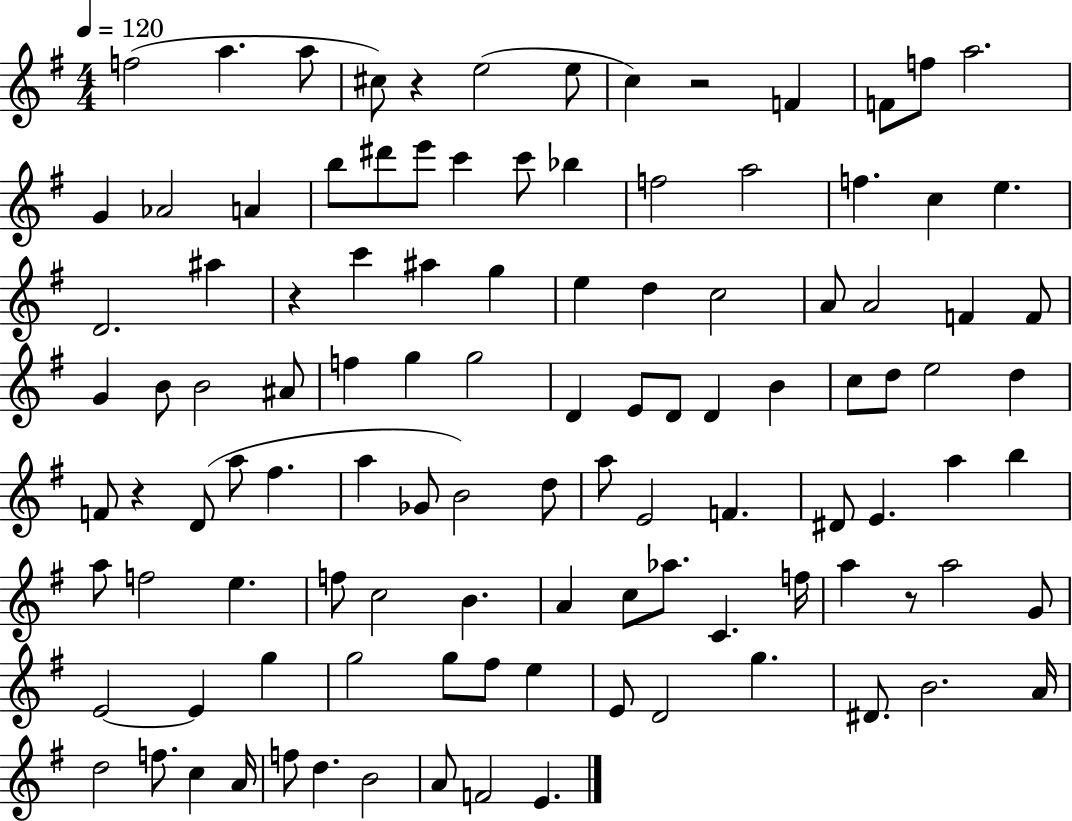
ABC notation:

X:1
T:
M:4/4
L:1/8
Q:1/4=120
K:G
(=f4 a3 a | ^c) z2 (e4 e | c2) z4 =F2 | =F =f a6 |
G2 _A4 =A2 | b ^d' e' c'2 c' _b2 | =f4 a4 | =f3 c2 e3 |
D6 ^a2 | z2 c'2 ^a2 g2 | e2 d2 c4 | A A4 =F2 =F |
G2 B B4 ^A | =f2 g2 g4 | D2 E D D2 B2 | c d e4 d2 |
=F z2 (D a ^f3 | a2 _G B4) d | a E4 =F3 | ^D E3 a2 b2 |
a =f4 e3 | =f c4 B3 | A2 c _a3/2 C3 =f/2 | a2 z a4 G |
E4- E2 g2 | g4 g f e2 | E D4 g3 | ^D3/2 B6 A/2 |
d4 =f3/2 c2 A/2 | =f d3 B4 | A =F4 E3 |]